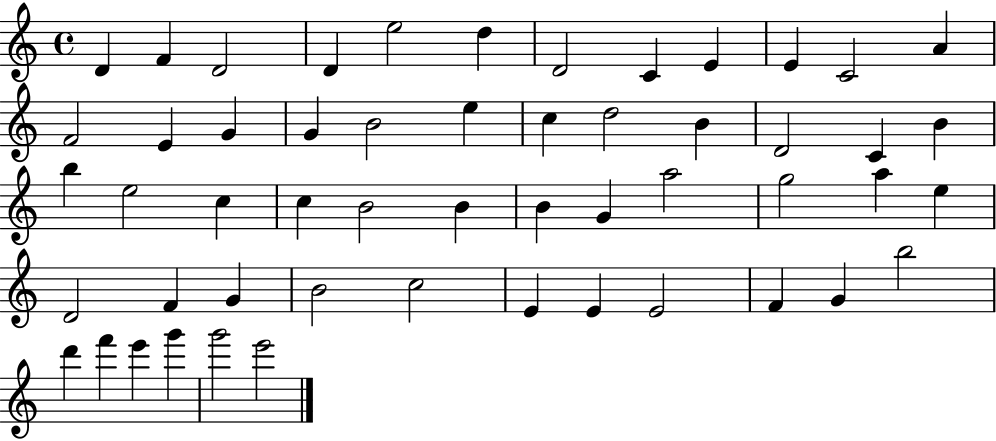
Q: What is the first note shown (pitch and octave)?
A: D4